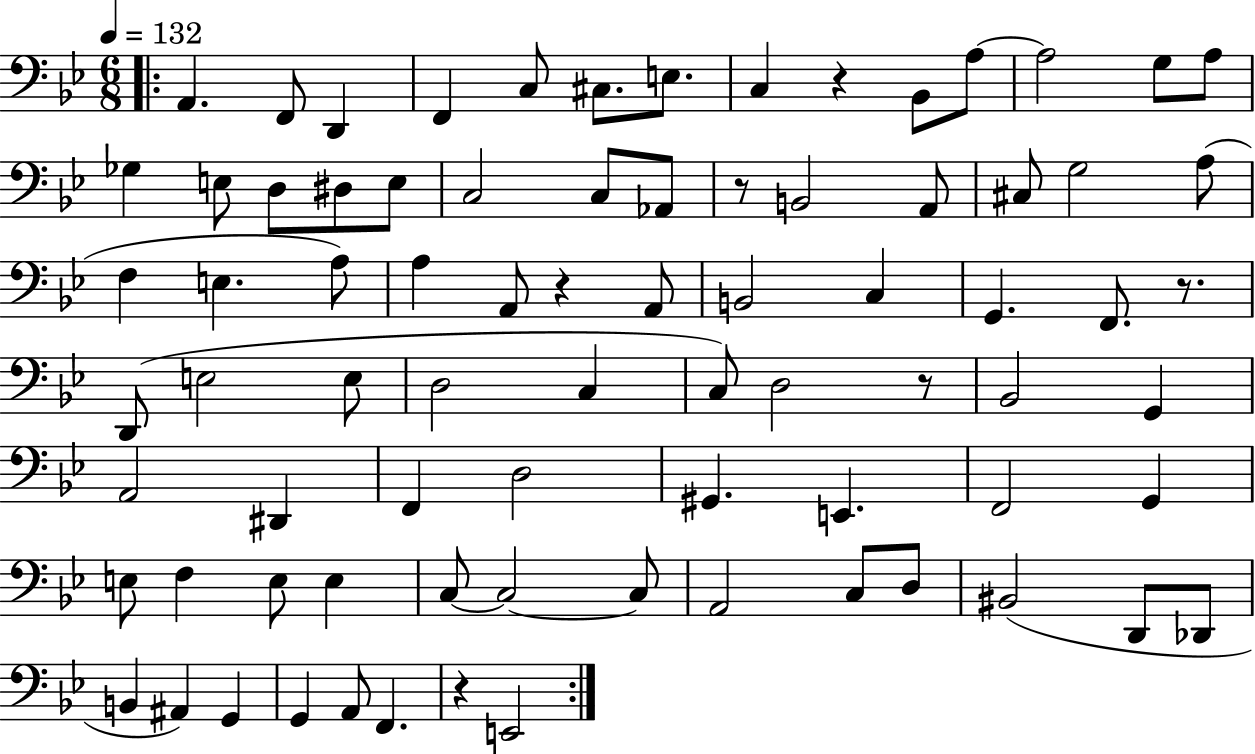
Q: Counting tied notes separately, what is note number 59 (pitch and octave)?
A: C3